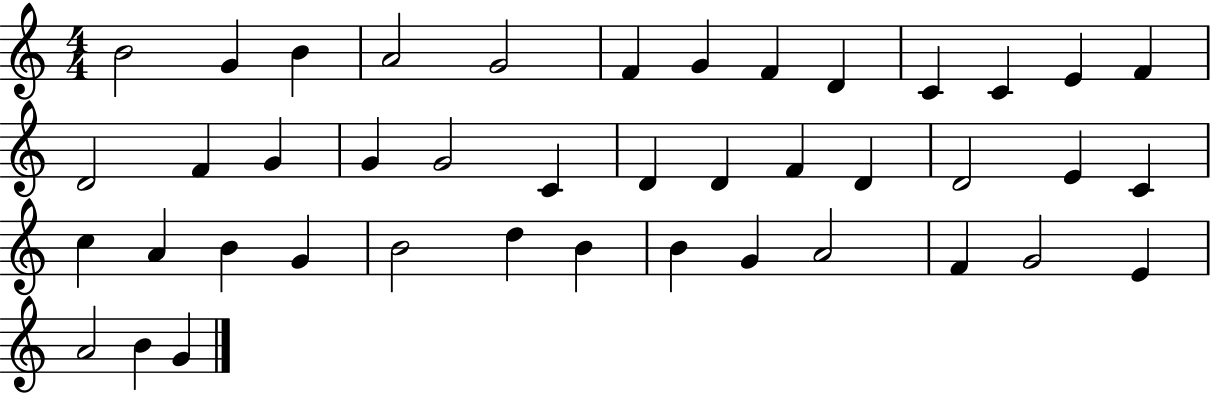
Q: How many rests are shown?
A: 0